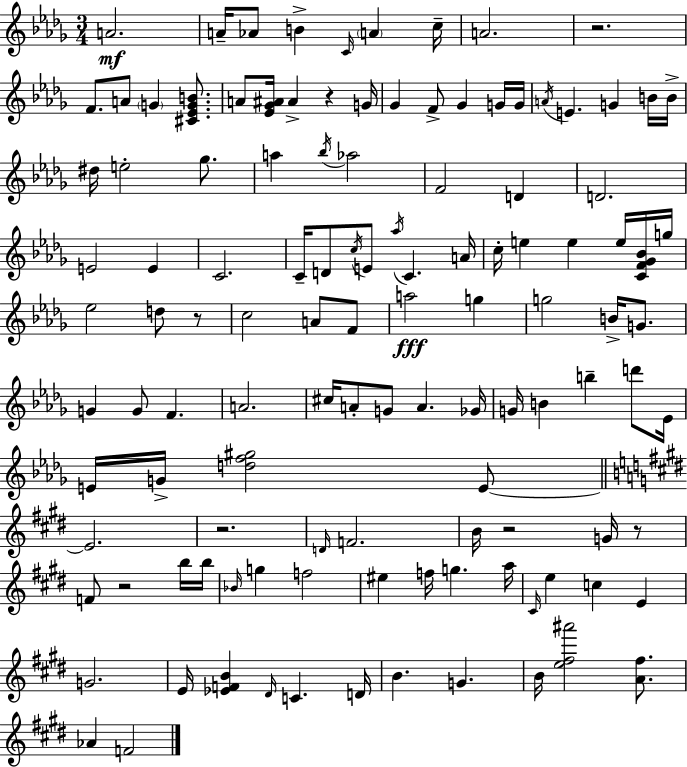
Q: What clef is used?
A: treble